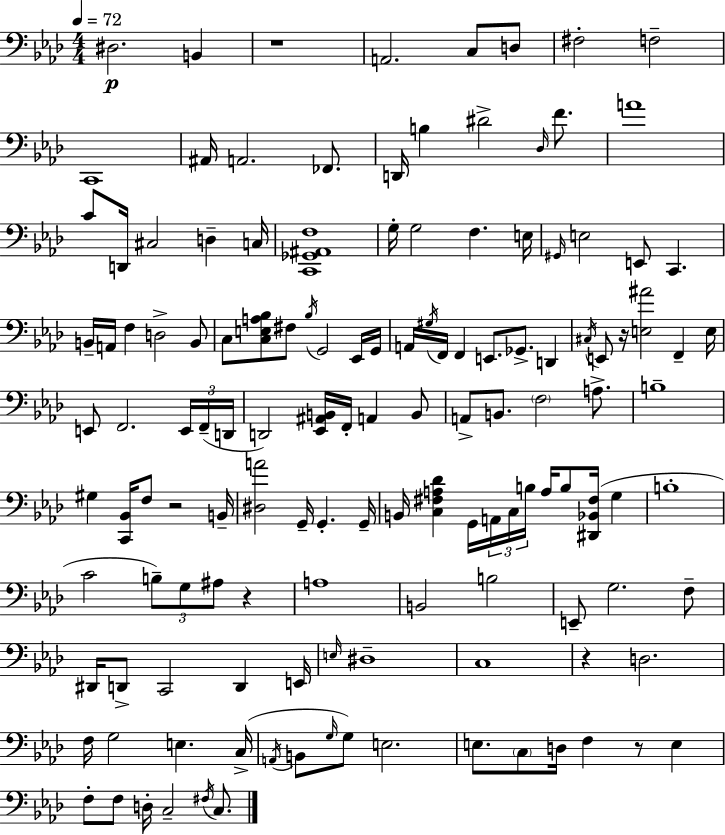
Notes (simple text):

D#3/h. B2/q R/w A2/h. C3/e D3/e F#3/h F3/h C2/w A#2/s A2/h. Fb2/e. D2/s B3/q D#4/h {Db3/s} F4/e. A4/w C4/e D2/s C#3/h D3/q C3/s [C2,Gb2,A#2,F3]/w G3/s G3/h F3/q. E3/s {G#2/s} E3/h E2/e C2/q. B2/s A2/s F3/q D3/h B2/e C3/e [C3,E3,A3,Bb3]/e F#3/e {Bb3/s} G2/h Eb2/s G2/s A2/s {G#3/s} F2/s F2/q E2/e. Gb2/e. D2/q {C#3/s} E2/e R/s [E3,A#4]/h F2/q E3/s E2/e F2/h. 3(E2/s F2/s D2/s) D2/h [Eb2,A#2,B2]/s F2/s A2/q B2/e A2/e B2/e. F3/h A3/e. B3/w G#3/q [C2,Bb2]/s F3/e R/h B2/s [D#3,A4]/h G2/s G2/q. G2/s B2/s [C3,F#3,A3,Db4]/q G2/s 3(A2/s C3/s B3/s) A3/s B3/e [D#2,Bb2,F#3]/s G3/q B3/w C4/h 3(B3/e G3/e A#3/e) R/q A3/w B2/h B3/h E2/e G3/h. F3/e D#2/s D2/e C2/h D2/q E2/s {E3/s} D#3/w C3/w R/q D3/h. F3/s G3/h E3/q. C3/s {A2/s} B2/e {G3/s} G3/e E3/h. E3/e. C3/e D3/s F3/q R/e E3/q F3/e F3/e D3/s C3/h {F#3/s} C3/e.